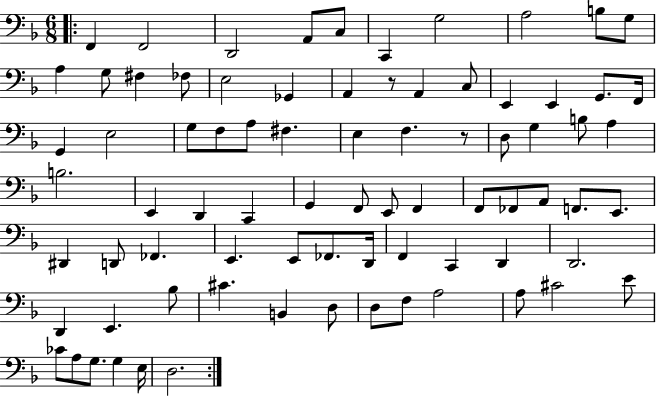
{
  \clef bass
  \numericTimeSignature
  \time 6/8
  \key f \major
  \repeat volta 2 { \bar ".|:" f,4 f,2 | d,2 a,8 c8 | c,4 g2 | a2 b8 g8 | \break a4 g8 fis4 fes8 | e2 ges,4 | a,4 r8 a,4 c8 | e,4 e,4 g,8. f,16 | \break g,4 e2 | g8 f8 a8 fis4. | e4 f4. r8 | d8 g4 b8 a4 | \break b2. | e,4 d,4 c,4 | g,4 f,8 e,8 f,4 | f,8 fes,8 a,8 f,8. e,8. | \break dis,4 d,8 fes,4. | e,4. e,8 fes,8. d,16 | f,4 c,4 d,4 | d,2. | \break d,4 e,4. bes8 | cis'4. b,4 d8 | d8 f8 a2 | a8 cis'2 e'8 | \break ces'8 a8 g8. g4 e16 | d2. | }
}